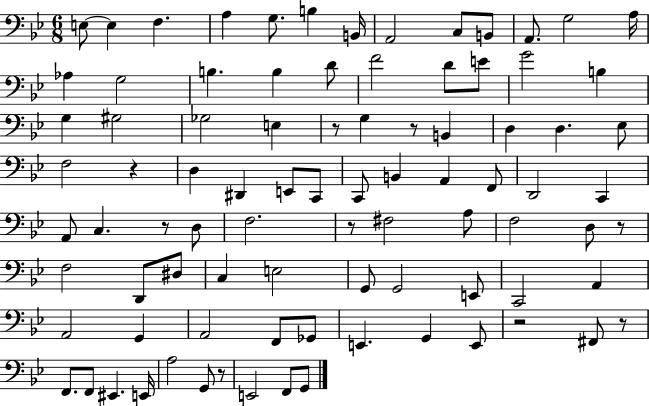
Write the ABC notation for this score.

X:1
T:
M:6/8
L:1/8
K:Bb clef=bass
=E,- =E,2 F,3 | A,2 G,3/2 =B,2 =B,,/2 | A,,4 C, =B,, | A,,3/2 G,4 A,/2 |
_A,2 G,4 | =B,3 =B,2 D | F4 D =E | G4 =B,2 |
G,2 ^G,4 | _G,4 =E,2 | z G,2 z =B,,2 | D,2 D,3 E, |
F,4 z2 | D,2 ^D,,2 =E,, C,, | C,, =B,,2 A,,2 F,, | D,,4 C,,2 |
A,, C,3 z D, | F,6 | z ^F,4 A, | F,4 D, z |
F,4 D,, ^D, | C,2 =E,4 | G,, G,,4 =E,, | C,,4 A,,2 |
A,,4 G,,2 | A,,4 F,, _G,, | =E,,3 G,,2 =E,, | z4 ^F,, z |
F,,3/2 F,, ^E,,3 =E,,/2 | A,4 G,, z | =E,,4 F,, G,, |]